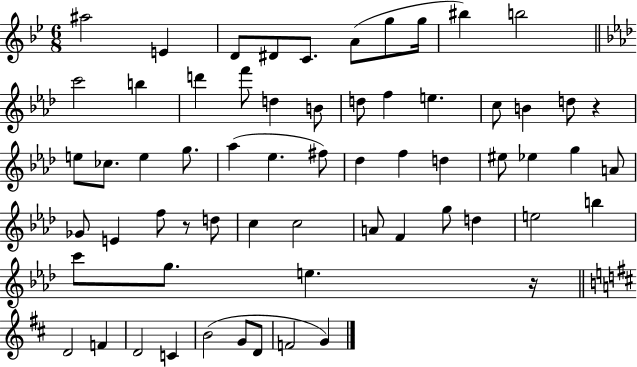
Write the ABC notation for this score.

X:1
T:
M:6/8
L:1/8
K:Bb
^a4 =E2 | D ^D C3/2 (A g g/2 | ^b2) =b4 ||
K:Ab
c'4 =b2 | =d'2 f' =d2 =B | =d f2 =e3 | c =B2 =d z2 |
=e _c3/2 =e2 g3/2 | (a2 e3 ^f) | d2 f2 =d2 | ^e _e2 g2 =A |
_G =E2 f z =d | c2 c4 | =A F2 g =d2 | =e4 =b2 |
c' g3/2 =e3 z/2 ||
K:D
D4 =F2 | D4 =C2 | (B4 G D | =F4 G2) |]